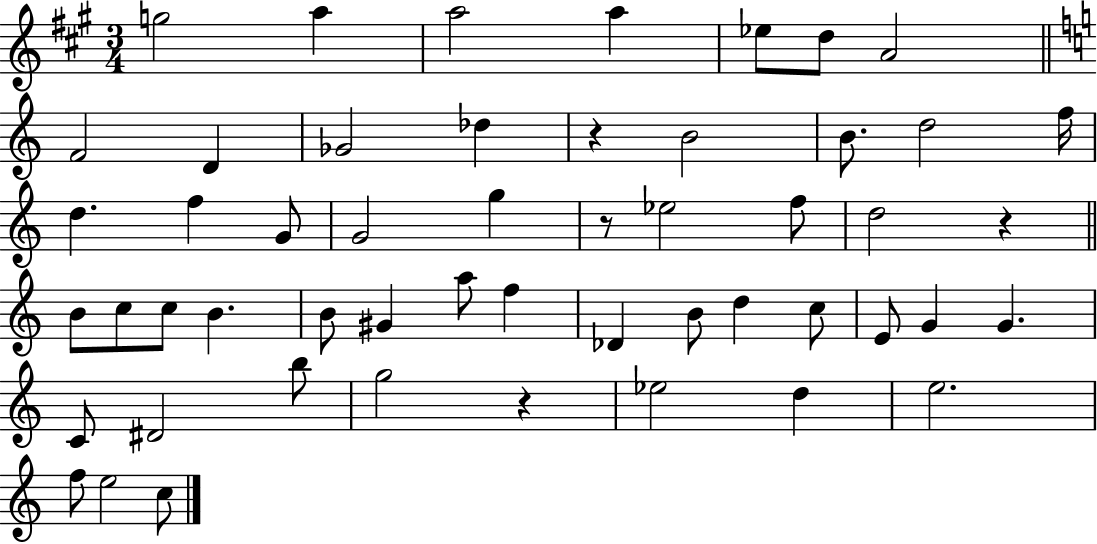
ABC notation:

X:1
T:
M:3/4
L:1/8
K:A
=g4 a2 | a4 a2 | _e d A4 ||
K:Am
F4 D2 | _G4 _d2 | z2 B4 | B3/2 d4 f/2 |
d3 f2 G | G4 g2 | z _e4 f | d4 z2 ||
K:C
B c c B3 | B ^G2 a f2 | _D2 B =d2 c | E G2 G3 |
C ^D4 b | g4 z2 | _e4 d2 | e6 |
f e4 c |]